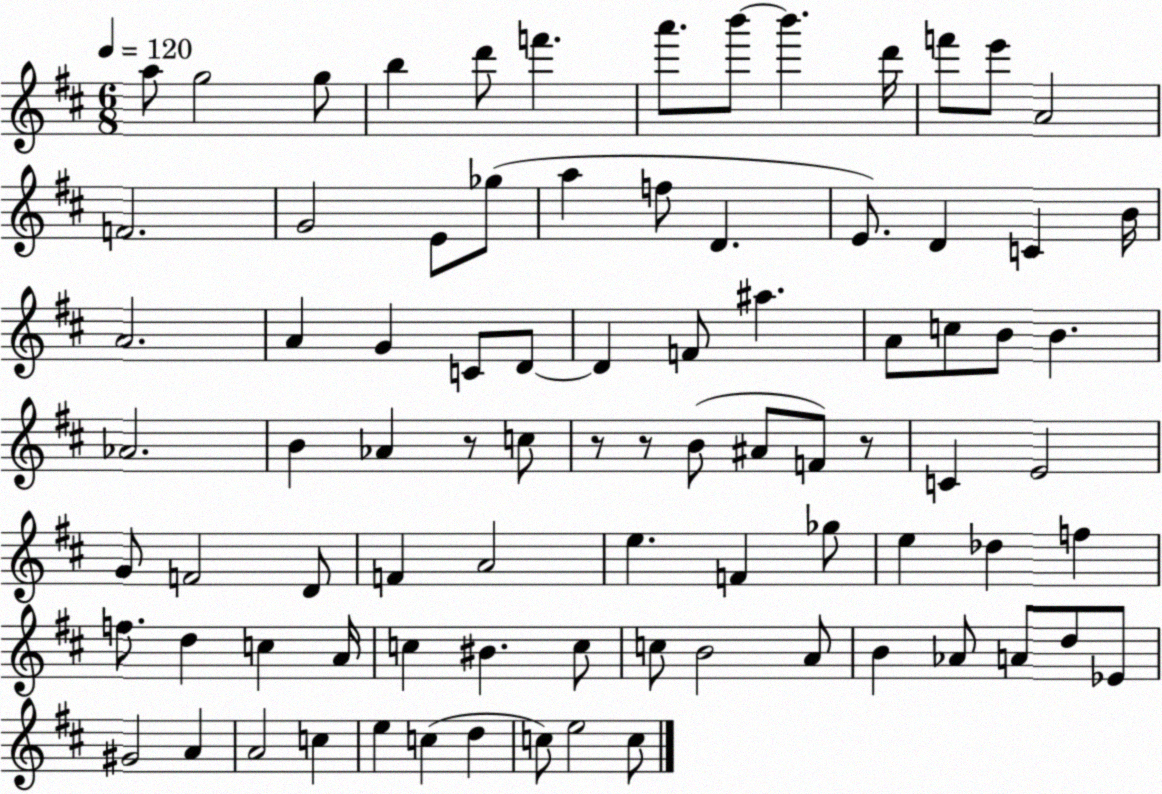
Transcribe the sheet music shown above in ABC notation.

X:1
T:
M:6/8
L:1/8
Q:1/4=120
K:D
a g4 g | b2 d' =f'3 | a'3/2 b'- b'3 d'/2 | =f' e' A4 |
=F6 | G4 E (_g | a2 =f D3 | E3/2) D2 =C2 B/2 |
A6 | A2 G2 =C D- | D2 =F ^a3 | A =c B B3 |
_A6 | B2 _A2 z =c | z z (B ^A =F) z | =C2 E4 |
G =F4 D | =F2 A4 | e3 =F2 _g | e2 _d2 =f2 |
=f3/2 d2 =c2 A/2 | =c2 ^B3 =c | =c B4 A | B2 _A =A d _E |
^G4 A2 | A4 =c2 | e2 (=c2 d2 | =c) e4 =c |]